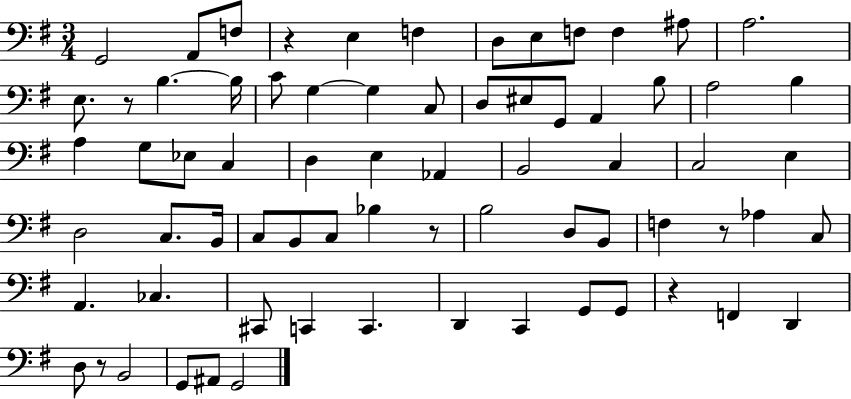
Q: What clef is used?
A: bass